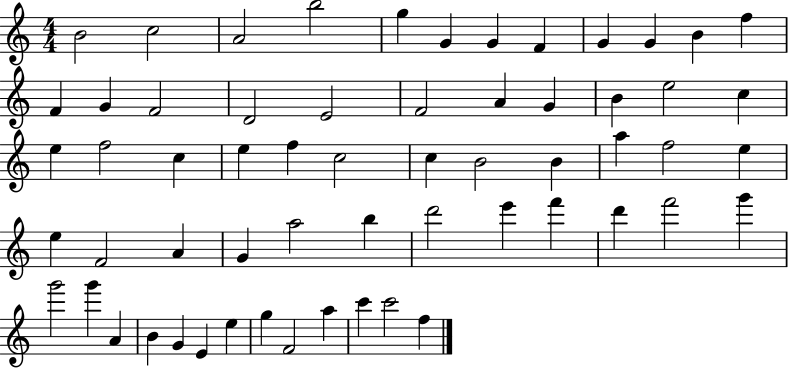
X:1
T:
M:4/4
L:1/8
K:C
B4 c4 | A4 b4 | g2 G2 G2 F2 | G2 G2 B2 f2 |
F2 G2 F4 | D4 E4 | F4 A2 G2 | B2 e4 c2 |
e2 f4 c2 | e2 f2 c4 | c2 B4 B2 | a2 f4 e2 |
e2 F4 A2 | G2 a4 b2 | d'4 e'2 f'2 | d'2 f'4 g'2 |
g'4 g'2 A2 | B2 G2 E2 e2 | g2 F4 a2 | c'2 c'4 f2 |]